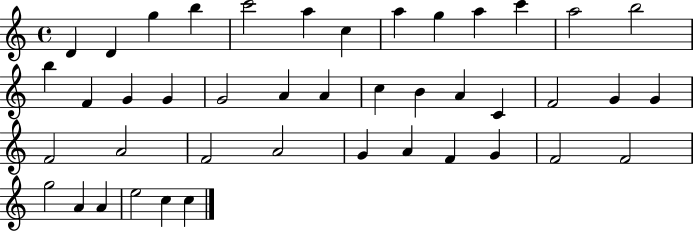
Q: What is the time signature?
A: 4/4